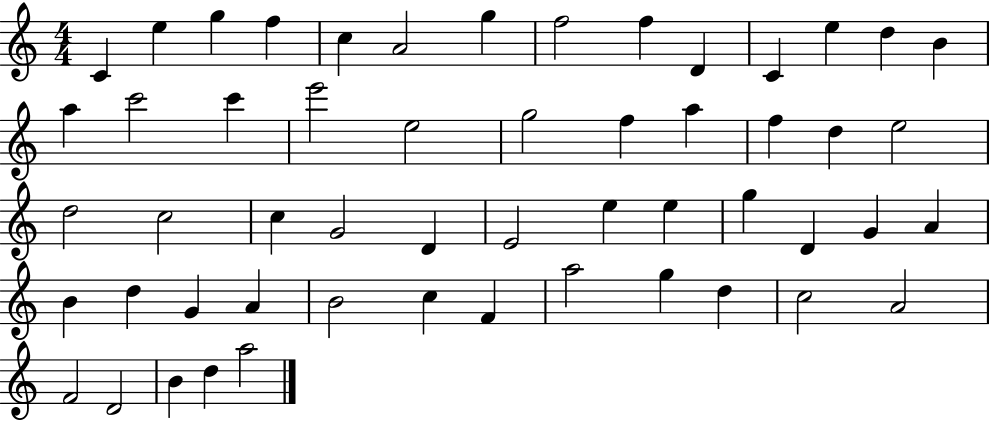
X:1
T:
M:4/4
L:1/8
K:C
C2 e2 g2 f2 | c2 A4 g2 | f4 f2 D2 | C2 e2 d2 B2 |
a2 c'4 c'2 | e'4 e4 | g4 f2 a2 | f2 d2 e4 |
d4 c4 | c2 G4 D2 | E4 e2 e2 | g2 D2 G2 A2 |
B2 d2 G2 A2 | B4 c2 F2 | a4 g2 d2 | c4 A4 |
F4 D4 | B2 d2 a4 |]